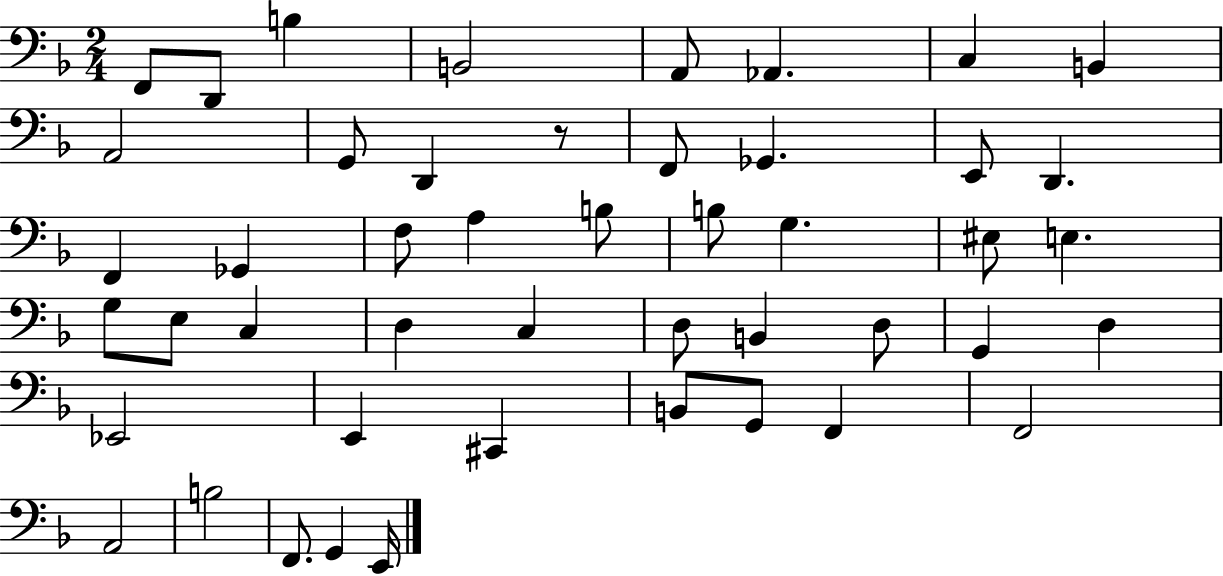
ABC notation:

X:1
T:
M:2/4
L:1/8
K:F clef=bass
F,, D,, =B,2 | =B,,4 | A,, _A,,3 | C,2 =B,,2 |
A,,4 | G,, D,,2 z | F,, _G,,3 | E,, D,,3 |
F,,2 _G,,2 | F, A,2 =B, | =B, G,3 | ^E, =E,3 |
G, E, C,2 | D,2 C,2 | D, =B,,2 D, | G,,2 D,2 |
_E,,4 | E,,2 ^C,,2 | =B,, G,, F,,2 | F,,4 |
A,,4 | =B,4 | F,,3/2 G,,2 E,,/2 |]